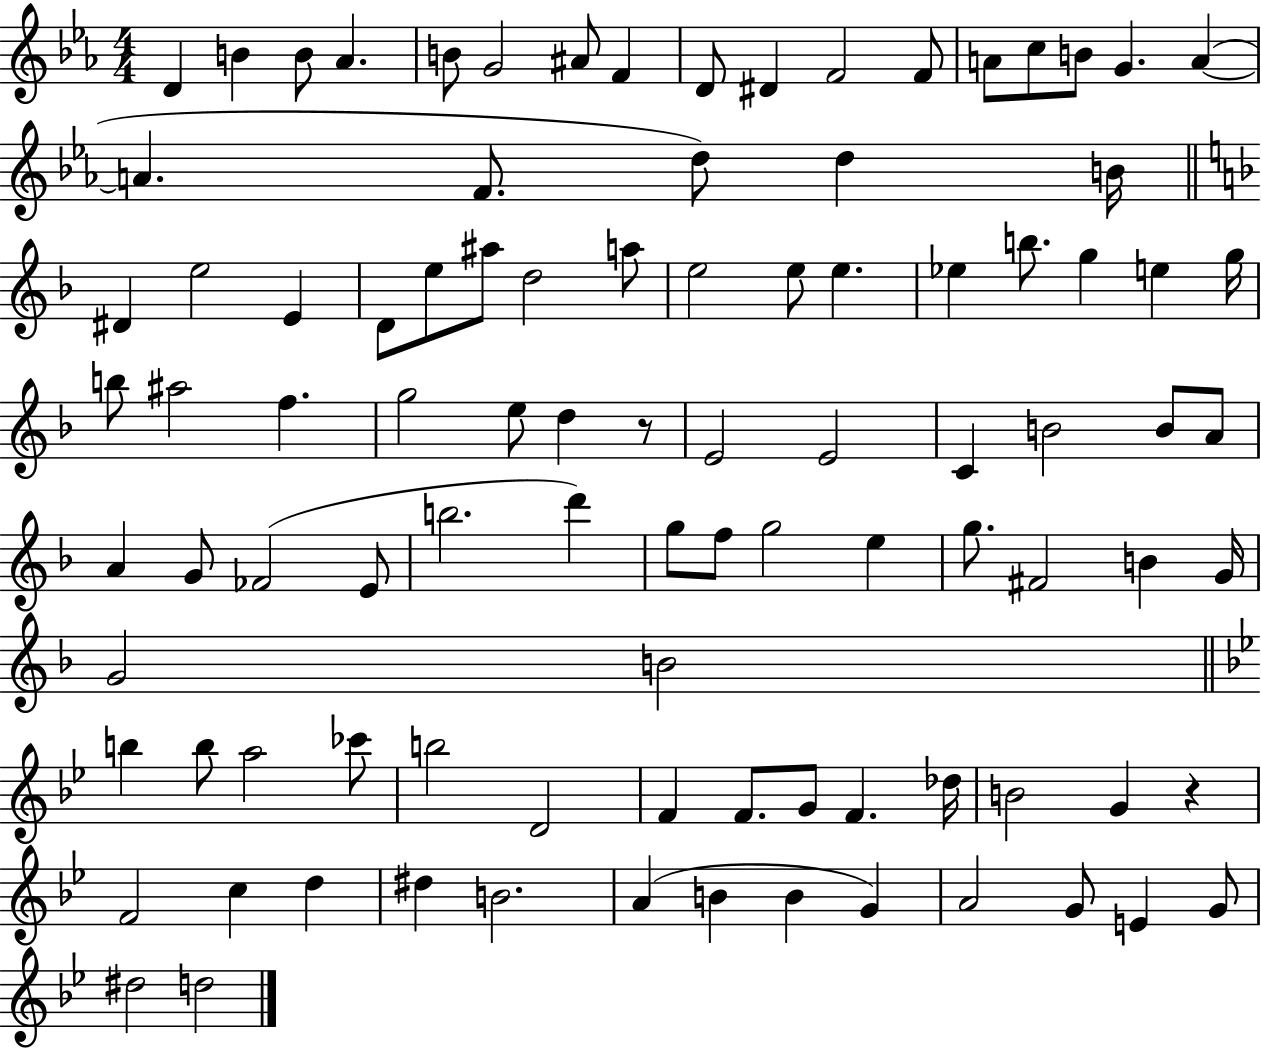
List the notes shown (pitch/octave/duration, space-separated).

D4/q B4/q B4/e Ab4/q. B4/e G4/h A#4/e F4/q D4/e D#4/q F4/h F4/e A4/e C5/e B4/e G4/q. A4/q A4/q. F4/e. D5/e D5/q B4/s D#4/q E5/h E4/q D4/e E5/e A#5/e D5/h A5/e E5/h E5/e E5/q. Eb5/q B5/e. G5/q E5/q G5/s B5/e A#5/h F5/q. G5/h E5/e D5/q R/e E4/h E4/h C4/q B4/h B4/e A4/e A4/q G4/e Fb4/h E4/e B5/h. D6/q G5/e F5/e G5/h E5/q G5/e. F#4/h B4/q G4/s G4/h B4/h B5/q B5/e A5/h Cb6/e B5/h D4/h F4/q F4/e. G4/e F4/q. Db5/s B4/h G4/q R/q F4/h C5/q D5/q D#5/q B4/h. A4/q B4/q B4/q G4/q A4/h G4/e E4/q G4/e D#5/h D5/h